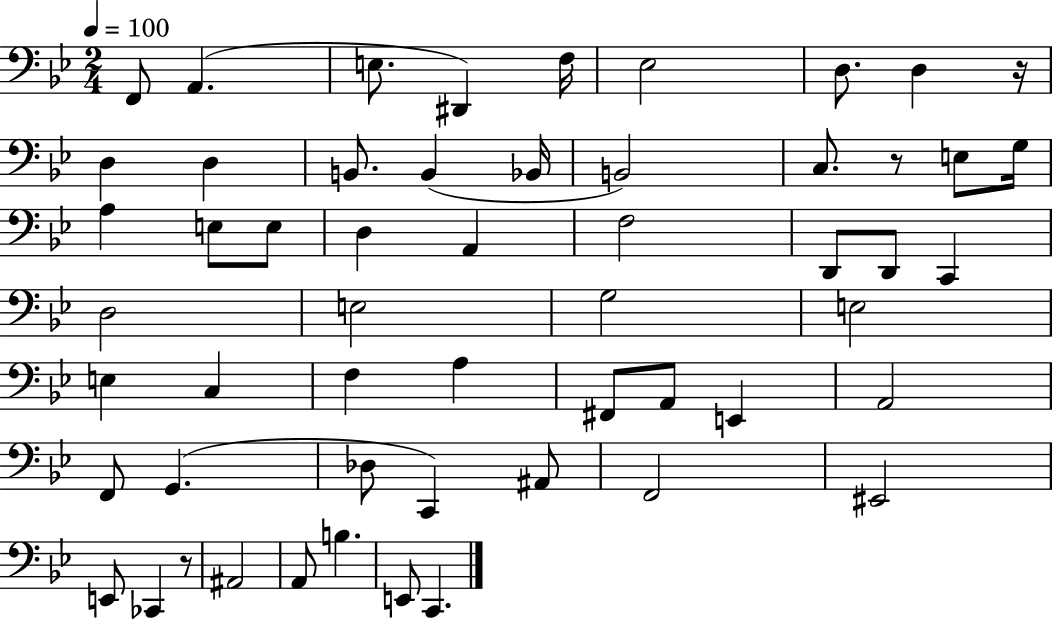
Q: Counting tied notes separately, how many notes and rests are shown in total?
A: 55